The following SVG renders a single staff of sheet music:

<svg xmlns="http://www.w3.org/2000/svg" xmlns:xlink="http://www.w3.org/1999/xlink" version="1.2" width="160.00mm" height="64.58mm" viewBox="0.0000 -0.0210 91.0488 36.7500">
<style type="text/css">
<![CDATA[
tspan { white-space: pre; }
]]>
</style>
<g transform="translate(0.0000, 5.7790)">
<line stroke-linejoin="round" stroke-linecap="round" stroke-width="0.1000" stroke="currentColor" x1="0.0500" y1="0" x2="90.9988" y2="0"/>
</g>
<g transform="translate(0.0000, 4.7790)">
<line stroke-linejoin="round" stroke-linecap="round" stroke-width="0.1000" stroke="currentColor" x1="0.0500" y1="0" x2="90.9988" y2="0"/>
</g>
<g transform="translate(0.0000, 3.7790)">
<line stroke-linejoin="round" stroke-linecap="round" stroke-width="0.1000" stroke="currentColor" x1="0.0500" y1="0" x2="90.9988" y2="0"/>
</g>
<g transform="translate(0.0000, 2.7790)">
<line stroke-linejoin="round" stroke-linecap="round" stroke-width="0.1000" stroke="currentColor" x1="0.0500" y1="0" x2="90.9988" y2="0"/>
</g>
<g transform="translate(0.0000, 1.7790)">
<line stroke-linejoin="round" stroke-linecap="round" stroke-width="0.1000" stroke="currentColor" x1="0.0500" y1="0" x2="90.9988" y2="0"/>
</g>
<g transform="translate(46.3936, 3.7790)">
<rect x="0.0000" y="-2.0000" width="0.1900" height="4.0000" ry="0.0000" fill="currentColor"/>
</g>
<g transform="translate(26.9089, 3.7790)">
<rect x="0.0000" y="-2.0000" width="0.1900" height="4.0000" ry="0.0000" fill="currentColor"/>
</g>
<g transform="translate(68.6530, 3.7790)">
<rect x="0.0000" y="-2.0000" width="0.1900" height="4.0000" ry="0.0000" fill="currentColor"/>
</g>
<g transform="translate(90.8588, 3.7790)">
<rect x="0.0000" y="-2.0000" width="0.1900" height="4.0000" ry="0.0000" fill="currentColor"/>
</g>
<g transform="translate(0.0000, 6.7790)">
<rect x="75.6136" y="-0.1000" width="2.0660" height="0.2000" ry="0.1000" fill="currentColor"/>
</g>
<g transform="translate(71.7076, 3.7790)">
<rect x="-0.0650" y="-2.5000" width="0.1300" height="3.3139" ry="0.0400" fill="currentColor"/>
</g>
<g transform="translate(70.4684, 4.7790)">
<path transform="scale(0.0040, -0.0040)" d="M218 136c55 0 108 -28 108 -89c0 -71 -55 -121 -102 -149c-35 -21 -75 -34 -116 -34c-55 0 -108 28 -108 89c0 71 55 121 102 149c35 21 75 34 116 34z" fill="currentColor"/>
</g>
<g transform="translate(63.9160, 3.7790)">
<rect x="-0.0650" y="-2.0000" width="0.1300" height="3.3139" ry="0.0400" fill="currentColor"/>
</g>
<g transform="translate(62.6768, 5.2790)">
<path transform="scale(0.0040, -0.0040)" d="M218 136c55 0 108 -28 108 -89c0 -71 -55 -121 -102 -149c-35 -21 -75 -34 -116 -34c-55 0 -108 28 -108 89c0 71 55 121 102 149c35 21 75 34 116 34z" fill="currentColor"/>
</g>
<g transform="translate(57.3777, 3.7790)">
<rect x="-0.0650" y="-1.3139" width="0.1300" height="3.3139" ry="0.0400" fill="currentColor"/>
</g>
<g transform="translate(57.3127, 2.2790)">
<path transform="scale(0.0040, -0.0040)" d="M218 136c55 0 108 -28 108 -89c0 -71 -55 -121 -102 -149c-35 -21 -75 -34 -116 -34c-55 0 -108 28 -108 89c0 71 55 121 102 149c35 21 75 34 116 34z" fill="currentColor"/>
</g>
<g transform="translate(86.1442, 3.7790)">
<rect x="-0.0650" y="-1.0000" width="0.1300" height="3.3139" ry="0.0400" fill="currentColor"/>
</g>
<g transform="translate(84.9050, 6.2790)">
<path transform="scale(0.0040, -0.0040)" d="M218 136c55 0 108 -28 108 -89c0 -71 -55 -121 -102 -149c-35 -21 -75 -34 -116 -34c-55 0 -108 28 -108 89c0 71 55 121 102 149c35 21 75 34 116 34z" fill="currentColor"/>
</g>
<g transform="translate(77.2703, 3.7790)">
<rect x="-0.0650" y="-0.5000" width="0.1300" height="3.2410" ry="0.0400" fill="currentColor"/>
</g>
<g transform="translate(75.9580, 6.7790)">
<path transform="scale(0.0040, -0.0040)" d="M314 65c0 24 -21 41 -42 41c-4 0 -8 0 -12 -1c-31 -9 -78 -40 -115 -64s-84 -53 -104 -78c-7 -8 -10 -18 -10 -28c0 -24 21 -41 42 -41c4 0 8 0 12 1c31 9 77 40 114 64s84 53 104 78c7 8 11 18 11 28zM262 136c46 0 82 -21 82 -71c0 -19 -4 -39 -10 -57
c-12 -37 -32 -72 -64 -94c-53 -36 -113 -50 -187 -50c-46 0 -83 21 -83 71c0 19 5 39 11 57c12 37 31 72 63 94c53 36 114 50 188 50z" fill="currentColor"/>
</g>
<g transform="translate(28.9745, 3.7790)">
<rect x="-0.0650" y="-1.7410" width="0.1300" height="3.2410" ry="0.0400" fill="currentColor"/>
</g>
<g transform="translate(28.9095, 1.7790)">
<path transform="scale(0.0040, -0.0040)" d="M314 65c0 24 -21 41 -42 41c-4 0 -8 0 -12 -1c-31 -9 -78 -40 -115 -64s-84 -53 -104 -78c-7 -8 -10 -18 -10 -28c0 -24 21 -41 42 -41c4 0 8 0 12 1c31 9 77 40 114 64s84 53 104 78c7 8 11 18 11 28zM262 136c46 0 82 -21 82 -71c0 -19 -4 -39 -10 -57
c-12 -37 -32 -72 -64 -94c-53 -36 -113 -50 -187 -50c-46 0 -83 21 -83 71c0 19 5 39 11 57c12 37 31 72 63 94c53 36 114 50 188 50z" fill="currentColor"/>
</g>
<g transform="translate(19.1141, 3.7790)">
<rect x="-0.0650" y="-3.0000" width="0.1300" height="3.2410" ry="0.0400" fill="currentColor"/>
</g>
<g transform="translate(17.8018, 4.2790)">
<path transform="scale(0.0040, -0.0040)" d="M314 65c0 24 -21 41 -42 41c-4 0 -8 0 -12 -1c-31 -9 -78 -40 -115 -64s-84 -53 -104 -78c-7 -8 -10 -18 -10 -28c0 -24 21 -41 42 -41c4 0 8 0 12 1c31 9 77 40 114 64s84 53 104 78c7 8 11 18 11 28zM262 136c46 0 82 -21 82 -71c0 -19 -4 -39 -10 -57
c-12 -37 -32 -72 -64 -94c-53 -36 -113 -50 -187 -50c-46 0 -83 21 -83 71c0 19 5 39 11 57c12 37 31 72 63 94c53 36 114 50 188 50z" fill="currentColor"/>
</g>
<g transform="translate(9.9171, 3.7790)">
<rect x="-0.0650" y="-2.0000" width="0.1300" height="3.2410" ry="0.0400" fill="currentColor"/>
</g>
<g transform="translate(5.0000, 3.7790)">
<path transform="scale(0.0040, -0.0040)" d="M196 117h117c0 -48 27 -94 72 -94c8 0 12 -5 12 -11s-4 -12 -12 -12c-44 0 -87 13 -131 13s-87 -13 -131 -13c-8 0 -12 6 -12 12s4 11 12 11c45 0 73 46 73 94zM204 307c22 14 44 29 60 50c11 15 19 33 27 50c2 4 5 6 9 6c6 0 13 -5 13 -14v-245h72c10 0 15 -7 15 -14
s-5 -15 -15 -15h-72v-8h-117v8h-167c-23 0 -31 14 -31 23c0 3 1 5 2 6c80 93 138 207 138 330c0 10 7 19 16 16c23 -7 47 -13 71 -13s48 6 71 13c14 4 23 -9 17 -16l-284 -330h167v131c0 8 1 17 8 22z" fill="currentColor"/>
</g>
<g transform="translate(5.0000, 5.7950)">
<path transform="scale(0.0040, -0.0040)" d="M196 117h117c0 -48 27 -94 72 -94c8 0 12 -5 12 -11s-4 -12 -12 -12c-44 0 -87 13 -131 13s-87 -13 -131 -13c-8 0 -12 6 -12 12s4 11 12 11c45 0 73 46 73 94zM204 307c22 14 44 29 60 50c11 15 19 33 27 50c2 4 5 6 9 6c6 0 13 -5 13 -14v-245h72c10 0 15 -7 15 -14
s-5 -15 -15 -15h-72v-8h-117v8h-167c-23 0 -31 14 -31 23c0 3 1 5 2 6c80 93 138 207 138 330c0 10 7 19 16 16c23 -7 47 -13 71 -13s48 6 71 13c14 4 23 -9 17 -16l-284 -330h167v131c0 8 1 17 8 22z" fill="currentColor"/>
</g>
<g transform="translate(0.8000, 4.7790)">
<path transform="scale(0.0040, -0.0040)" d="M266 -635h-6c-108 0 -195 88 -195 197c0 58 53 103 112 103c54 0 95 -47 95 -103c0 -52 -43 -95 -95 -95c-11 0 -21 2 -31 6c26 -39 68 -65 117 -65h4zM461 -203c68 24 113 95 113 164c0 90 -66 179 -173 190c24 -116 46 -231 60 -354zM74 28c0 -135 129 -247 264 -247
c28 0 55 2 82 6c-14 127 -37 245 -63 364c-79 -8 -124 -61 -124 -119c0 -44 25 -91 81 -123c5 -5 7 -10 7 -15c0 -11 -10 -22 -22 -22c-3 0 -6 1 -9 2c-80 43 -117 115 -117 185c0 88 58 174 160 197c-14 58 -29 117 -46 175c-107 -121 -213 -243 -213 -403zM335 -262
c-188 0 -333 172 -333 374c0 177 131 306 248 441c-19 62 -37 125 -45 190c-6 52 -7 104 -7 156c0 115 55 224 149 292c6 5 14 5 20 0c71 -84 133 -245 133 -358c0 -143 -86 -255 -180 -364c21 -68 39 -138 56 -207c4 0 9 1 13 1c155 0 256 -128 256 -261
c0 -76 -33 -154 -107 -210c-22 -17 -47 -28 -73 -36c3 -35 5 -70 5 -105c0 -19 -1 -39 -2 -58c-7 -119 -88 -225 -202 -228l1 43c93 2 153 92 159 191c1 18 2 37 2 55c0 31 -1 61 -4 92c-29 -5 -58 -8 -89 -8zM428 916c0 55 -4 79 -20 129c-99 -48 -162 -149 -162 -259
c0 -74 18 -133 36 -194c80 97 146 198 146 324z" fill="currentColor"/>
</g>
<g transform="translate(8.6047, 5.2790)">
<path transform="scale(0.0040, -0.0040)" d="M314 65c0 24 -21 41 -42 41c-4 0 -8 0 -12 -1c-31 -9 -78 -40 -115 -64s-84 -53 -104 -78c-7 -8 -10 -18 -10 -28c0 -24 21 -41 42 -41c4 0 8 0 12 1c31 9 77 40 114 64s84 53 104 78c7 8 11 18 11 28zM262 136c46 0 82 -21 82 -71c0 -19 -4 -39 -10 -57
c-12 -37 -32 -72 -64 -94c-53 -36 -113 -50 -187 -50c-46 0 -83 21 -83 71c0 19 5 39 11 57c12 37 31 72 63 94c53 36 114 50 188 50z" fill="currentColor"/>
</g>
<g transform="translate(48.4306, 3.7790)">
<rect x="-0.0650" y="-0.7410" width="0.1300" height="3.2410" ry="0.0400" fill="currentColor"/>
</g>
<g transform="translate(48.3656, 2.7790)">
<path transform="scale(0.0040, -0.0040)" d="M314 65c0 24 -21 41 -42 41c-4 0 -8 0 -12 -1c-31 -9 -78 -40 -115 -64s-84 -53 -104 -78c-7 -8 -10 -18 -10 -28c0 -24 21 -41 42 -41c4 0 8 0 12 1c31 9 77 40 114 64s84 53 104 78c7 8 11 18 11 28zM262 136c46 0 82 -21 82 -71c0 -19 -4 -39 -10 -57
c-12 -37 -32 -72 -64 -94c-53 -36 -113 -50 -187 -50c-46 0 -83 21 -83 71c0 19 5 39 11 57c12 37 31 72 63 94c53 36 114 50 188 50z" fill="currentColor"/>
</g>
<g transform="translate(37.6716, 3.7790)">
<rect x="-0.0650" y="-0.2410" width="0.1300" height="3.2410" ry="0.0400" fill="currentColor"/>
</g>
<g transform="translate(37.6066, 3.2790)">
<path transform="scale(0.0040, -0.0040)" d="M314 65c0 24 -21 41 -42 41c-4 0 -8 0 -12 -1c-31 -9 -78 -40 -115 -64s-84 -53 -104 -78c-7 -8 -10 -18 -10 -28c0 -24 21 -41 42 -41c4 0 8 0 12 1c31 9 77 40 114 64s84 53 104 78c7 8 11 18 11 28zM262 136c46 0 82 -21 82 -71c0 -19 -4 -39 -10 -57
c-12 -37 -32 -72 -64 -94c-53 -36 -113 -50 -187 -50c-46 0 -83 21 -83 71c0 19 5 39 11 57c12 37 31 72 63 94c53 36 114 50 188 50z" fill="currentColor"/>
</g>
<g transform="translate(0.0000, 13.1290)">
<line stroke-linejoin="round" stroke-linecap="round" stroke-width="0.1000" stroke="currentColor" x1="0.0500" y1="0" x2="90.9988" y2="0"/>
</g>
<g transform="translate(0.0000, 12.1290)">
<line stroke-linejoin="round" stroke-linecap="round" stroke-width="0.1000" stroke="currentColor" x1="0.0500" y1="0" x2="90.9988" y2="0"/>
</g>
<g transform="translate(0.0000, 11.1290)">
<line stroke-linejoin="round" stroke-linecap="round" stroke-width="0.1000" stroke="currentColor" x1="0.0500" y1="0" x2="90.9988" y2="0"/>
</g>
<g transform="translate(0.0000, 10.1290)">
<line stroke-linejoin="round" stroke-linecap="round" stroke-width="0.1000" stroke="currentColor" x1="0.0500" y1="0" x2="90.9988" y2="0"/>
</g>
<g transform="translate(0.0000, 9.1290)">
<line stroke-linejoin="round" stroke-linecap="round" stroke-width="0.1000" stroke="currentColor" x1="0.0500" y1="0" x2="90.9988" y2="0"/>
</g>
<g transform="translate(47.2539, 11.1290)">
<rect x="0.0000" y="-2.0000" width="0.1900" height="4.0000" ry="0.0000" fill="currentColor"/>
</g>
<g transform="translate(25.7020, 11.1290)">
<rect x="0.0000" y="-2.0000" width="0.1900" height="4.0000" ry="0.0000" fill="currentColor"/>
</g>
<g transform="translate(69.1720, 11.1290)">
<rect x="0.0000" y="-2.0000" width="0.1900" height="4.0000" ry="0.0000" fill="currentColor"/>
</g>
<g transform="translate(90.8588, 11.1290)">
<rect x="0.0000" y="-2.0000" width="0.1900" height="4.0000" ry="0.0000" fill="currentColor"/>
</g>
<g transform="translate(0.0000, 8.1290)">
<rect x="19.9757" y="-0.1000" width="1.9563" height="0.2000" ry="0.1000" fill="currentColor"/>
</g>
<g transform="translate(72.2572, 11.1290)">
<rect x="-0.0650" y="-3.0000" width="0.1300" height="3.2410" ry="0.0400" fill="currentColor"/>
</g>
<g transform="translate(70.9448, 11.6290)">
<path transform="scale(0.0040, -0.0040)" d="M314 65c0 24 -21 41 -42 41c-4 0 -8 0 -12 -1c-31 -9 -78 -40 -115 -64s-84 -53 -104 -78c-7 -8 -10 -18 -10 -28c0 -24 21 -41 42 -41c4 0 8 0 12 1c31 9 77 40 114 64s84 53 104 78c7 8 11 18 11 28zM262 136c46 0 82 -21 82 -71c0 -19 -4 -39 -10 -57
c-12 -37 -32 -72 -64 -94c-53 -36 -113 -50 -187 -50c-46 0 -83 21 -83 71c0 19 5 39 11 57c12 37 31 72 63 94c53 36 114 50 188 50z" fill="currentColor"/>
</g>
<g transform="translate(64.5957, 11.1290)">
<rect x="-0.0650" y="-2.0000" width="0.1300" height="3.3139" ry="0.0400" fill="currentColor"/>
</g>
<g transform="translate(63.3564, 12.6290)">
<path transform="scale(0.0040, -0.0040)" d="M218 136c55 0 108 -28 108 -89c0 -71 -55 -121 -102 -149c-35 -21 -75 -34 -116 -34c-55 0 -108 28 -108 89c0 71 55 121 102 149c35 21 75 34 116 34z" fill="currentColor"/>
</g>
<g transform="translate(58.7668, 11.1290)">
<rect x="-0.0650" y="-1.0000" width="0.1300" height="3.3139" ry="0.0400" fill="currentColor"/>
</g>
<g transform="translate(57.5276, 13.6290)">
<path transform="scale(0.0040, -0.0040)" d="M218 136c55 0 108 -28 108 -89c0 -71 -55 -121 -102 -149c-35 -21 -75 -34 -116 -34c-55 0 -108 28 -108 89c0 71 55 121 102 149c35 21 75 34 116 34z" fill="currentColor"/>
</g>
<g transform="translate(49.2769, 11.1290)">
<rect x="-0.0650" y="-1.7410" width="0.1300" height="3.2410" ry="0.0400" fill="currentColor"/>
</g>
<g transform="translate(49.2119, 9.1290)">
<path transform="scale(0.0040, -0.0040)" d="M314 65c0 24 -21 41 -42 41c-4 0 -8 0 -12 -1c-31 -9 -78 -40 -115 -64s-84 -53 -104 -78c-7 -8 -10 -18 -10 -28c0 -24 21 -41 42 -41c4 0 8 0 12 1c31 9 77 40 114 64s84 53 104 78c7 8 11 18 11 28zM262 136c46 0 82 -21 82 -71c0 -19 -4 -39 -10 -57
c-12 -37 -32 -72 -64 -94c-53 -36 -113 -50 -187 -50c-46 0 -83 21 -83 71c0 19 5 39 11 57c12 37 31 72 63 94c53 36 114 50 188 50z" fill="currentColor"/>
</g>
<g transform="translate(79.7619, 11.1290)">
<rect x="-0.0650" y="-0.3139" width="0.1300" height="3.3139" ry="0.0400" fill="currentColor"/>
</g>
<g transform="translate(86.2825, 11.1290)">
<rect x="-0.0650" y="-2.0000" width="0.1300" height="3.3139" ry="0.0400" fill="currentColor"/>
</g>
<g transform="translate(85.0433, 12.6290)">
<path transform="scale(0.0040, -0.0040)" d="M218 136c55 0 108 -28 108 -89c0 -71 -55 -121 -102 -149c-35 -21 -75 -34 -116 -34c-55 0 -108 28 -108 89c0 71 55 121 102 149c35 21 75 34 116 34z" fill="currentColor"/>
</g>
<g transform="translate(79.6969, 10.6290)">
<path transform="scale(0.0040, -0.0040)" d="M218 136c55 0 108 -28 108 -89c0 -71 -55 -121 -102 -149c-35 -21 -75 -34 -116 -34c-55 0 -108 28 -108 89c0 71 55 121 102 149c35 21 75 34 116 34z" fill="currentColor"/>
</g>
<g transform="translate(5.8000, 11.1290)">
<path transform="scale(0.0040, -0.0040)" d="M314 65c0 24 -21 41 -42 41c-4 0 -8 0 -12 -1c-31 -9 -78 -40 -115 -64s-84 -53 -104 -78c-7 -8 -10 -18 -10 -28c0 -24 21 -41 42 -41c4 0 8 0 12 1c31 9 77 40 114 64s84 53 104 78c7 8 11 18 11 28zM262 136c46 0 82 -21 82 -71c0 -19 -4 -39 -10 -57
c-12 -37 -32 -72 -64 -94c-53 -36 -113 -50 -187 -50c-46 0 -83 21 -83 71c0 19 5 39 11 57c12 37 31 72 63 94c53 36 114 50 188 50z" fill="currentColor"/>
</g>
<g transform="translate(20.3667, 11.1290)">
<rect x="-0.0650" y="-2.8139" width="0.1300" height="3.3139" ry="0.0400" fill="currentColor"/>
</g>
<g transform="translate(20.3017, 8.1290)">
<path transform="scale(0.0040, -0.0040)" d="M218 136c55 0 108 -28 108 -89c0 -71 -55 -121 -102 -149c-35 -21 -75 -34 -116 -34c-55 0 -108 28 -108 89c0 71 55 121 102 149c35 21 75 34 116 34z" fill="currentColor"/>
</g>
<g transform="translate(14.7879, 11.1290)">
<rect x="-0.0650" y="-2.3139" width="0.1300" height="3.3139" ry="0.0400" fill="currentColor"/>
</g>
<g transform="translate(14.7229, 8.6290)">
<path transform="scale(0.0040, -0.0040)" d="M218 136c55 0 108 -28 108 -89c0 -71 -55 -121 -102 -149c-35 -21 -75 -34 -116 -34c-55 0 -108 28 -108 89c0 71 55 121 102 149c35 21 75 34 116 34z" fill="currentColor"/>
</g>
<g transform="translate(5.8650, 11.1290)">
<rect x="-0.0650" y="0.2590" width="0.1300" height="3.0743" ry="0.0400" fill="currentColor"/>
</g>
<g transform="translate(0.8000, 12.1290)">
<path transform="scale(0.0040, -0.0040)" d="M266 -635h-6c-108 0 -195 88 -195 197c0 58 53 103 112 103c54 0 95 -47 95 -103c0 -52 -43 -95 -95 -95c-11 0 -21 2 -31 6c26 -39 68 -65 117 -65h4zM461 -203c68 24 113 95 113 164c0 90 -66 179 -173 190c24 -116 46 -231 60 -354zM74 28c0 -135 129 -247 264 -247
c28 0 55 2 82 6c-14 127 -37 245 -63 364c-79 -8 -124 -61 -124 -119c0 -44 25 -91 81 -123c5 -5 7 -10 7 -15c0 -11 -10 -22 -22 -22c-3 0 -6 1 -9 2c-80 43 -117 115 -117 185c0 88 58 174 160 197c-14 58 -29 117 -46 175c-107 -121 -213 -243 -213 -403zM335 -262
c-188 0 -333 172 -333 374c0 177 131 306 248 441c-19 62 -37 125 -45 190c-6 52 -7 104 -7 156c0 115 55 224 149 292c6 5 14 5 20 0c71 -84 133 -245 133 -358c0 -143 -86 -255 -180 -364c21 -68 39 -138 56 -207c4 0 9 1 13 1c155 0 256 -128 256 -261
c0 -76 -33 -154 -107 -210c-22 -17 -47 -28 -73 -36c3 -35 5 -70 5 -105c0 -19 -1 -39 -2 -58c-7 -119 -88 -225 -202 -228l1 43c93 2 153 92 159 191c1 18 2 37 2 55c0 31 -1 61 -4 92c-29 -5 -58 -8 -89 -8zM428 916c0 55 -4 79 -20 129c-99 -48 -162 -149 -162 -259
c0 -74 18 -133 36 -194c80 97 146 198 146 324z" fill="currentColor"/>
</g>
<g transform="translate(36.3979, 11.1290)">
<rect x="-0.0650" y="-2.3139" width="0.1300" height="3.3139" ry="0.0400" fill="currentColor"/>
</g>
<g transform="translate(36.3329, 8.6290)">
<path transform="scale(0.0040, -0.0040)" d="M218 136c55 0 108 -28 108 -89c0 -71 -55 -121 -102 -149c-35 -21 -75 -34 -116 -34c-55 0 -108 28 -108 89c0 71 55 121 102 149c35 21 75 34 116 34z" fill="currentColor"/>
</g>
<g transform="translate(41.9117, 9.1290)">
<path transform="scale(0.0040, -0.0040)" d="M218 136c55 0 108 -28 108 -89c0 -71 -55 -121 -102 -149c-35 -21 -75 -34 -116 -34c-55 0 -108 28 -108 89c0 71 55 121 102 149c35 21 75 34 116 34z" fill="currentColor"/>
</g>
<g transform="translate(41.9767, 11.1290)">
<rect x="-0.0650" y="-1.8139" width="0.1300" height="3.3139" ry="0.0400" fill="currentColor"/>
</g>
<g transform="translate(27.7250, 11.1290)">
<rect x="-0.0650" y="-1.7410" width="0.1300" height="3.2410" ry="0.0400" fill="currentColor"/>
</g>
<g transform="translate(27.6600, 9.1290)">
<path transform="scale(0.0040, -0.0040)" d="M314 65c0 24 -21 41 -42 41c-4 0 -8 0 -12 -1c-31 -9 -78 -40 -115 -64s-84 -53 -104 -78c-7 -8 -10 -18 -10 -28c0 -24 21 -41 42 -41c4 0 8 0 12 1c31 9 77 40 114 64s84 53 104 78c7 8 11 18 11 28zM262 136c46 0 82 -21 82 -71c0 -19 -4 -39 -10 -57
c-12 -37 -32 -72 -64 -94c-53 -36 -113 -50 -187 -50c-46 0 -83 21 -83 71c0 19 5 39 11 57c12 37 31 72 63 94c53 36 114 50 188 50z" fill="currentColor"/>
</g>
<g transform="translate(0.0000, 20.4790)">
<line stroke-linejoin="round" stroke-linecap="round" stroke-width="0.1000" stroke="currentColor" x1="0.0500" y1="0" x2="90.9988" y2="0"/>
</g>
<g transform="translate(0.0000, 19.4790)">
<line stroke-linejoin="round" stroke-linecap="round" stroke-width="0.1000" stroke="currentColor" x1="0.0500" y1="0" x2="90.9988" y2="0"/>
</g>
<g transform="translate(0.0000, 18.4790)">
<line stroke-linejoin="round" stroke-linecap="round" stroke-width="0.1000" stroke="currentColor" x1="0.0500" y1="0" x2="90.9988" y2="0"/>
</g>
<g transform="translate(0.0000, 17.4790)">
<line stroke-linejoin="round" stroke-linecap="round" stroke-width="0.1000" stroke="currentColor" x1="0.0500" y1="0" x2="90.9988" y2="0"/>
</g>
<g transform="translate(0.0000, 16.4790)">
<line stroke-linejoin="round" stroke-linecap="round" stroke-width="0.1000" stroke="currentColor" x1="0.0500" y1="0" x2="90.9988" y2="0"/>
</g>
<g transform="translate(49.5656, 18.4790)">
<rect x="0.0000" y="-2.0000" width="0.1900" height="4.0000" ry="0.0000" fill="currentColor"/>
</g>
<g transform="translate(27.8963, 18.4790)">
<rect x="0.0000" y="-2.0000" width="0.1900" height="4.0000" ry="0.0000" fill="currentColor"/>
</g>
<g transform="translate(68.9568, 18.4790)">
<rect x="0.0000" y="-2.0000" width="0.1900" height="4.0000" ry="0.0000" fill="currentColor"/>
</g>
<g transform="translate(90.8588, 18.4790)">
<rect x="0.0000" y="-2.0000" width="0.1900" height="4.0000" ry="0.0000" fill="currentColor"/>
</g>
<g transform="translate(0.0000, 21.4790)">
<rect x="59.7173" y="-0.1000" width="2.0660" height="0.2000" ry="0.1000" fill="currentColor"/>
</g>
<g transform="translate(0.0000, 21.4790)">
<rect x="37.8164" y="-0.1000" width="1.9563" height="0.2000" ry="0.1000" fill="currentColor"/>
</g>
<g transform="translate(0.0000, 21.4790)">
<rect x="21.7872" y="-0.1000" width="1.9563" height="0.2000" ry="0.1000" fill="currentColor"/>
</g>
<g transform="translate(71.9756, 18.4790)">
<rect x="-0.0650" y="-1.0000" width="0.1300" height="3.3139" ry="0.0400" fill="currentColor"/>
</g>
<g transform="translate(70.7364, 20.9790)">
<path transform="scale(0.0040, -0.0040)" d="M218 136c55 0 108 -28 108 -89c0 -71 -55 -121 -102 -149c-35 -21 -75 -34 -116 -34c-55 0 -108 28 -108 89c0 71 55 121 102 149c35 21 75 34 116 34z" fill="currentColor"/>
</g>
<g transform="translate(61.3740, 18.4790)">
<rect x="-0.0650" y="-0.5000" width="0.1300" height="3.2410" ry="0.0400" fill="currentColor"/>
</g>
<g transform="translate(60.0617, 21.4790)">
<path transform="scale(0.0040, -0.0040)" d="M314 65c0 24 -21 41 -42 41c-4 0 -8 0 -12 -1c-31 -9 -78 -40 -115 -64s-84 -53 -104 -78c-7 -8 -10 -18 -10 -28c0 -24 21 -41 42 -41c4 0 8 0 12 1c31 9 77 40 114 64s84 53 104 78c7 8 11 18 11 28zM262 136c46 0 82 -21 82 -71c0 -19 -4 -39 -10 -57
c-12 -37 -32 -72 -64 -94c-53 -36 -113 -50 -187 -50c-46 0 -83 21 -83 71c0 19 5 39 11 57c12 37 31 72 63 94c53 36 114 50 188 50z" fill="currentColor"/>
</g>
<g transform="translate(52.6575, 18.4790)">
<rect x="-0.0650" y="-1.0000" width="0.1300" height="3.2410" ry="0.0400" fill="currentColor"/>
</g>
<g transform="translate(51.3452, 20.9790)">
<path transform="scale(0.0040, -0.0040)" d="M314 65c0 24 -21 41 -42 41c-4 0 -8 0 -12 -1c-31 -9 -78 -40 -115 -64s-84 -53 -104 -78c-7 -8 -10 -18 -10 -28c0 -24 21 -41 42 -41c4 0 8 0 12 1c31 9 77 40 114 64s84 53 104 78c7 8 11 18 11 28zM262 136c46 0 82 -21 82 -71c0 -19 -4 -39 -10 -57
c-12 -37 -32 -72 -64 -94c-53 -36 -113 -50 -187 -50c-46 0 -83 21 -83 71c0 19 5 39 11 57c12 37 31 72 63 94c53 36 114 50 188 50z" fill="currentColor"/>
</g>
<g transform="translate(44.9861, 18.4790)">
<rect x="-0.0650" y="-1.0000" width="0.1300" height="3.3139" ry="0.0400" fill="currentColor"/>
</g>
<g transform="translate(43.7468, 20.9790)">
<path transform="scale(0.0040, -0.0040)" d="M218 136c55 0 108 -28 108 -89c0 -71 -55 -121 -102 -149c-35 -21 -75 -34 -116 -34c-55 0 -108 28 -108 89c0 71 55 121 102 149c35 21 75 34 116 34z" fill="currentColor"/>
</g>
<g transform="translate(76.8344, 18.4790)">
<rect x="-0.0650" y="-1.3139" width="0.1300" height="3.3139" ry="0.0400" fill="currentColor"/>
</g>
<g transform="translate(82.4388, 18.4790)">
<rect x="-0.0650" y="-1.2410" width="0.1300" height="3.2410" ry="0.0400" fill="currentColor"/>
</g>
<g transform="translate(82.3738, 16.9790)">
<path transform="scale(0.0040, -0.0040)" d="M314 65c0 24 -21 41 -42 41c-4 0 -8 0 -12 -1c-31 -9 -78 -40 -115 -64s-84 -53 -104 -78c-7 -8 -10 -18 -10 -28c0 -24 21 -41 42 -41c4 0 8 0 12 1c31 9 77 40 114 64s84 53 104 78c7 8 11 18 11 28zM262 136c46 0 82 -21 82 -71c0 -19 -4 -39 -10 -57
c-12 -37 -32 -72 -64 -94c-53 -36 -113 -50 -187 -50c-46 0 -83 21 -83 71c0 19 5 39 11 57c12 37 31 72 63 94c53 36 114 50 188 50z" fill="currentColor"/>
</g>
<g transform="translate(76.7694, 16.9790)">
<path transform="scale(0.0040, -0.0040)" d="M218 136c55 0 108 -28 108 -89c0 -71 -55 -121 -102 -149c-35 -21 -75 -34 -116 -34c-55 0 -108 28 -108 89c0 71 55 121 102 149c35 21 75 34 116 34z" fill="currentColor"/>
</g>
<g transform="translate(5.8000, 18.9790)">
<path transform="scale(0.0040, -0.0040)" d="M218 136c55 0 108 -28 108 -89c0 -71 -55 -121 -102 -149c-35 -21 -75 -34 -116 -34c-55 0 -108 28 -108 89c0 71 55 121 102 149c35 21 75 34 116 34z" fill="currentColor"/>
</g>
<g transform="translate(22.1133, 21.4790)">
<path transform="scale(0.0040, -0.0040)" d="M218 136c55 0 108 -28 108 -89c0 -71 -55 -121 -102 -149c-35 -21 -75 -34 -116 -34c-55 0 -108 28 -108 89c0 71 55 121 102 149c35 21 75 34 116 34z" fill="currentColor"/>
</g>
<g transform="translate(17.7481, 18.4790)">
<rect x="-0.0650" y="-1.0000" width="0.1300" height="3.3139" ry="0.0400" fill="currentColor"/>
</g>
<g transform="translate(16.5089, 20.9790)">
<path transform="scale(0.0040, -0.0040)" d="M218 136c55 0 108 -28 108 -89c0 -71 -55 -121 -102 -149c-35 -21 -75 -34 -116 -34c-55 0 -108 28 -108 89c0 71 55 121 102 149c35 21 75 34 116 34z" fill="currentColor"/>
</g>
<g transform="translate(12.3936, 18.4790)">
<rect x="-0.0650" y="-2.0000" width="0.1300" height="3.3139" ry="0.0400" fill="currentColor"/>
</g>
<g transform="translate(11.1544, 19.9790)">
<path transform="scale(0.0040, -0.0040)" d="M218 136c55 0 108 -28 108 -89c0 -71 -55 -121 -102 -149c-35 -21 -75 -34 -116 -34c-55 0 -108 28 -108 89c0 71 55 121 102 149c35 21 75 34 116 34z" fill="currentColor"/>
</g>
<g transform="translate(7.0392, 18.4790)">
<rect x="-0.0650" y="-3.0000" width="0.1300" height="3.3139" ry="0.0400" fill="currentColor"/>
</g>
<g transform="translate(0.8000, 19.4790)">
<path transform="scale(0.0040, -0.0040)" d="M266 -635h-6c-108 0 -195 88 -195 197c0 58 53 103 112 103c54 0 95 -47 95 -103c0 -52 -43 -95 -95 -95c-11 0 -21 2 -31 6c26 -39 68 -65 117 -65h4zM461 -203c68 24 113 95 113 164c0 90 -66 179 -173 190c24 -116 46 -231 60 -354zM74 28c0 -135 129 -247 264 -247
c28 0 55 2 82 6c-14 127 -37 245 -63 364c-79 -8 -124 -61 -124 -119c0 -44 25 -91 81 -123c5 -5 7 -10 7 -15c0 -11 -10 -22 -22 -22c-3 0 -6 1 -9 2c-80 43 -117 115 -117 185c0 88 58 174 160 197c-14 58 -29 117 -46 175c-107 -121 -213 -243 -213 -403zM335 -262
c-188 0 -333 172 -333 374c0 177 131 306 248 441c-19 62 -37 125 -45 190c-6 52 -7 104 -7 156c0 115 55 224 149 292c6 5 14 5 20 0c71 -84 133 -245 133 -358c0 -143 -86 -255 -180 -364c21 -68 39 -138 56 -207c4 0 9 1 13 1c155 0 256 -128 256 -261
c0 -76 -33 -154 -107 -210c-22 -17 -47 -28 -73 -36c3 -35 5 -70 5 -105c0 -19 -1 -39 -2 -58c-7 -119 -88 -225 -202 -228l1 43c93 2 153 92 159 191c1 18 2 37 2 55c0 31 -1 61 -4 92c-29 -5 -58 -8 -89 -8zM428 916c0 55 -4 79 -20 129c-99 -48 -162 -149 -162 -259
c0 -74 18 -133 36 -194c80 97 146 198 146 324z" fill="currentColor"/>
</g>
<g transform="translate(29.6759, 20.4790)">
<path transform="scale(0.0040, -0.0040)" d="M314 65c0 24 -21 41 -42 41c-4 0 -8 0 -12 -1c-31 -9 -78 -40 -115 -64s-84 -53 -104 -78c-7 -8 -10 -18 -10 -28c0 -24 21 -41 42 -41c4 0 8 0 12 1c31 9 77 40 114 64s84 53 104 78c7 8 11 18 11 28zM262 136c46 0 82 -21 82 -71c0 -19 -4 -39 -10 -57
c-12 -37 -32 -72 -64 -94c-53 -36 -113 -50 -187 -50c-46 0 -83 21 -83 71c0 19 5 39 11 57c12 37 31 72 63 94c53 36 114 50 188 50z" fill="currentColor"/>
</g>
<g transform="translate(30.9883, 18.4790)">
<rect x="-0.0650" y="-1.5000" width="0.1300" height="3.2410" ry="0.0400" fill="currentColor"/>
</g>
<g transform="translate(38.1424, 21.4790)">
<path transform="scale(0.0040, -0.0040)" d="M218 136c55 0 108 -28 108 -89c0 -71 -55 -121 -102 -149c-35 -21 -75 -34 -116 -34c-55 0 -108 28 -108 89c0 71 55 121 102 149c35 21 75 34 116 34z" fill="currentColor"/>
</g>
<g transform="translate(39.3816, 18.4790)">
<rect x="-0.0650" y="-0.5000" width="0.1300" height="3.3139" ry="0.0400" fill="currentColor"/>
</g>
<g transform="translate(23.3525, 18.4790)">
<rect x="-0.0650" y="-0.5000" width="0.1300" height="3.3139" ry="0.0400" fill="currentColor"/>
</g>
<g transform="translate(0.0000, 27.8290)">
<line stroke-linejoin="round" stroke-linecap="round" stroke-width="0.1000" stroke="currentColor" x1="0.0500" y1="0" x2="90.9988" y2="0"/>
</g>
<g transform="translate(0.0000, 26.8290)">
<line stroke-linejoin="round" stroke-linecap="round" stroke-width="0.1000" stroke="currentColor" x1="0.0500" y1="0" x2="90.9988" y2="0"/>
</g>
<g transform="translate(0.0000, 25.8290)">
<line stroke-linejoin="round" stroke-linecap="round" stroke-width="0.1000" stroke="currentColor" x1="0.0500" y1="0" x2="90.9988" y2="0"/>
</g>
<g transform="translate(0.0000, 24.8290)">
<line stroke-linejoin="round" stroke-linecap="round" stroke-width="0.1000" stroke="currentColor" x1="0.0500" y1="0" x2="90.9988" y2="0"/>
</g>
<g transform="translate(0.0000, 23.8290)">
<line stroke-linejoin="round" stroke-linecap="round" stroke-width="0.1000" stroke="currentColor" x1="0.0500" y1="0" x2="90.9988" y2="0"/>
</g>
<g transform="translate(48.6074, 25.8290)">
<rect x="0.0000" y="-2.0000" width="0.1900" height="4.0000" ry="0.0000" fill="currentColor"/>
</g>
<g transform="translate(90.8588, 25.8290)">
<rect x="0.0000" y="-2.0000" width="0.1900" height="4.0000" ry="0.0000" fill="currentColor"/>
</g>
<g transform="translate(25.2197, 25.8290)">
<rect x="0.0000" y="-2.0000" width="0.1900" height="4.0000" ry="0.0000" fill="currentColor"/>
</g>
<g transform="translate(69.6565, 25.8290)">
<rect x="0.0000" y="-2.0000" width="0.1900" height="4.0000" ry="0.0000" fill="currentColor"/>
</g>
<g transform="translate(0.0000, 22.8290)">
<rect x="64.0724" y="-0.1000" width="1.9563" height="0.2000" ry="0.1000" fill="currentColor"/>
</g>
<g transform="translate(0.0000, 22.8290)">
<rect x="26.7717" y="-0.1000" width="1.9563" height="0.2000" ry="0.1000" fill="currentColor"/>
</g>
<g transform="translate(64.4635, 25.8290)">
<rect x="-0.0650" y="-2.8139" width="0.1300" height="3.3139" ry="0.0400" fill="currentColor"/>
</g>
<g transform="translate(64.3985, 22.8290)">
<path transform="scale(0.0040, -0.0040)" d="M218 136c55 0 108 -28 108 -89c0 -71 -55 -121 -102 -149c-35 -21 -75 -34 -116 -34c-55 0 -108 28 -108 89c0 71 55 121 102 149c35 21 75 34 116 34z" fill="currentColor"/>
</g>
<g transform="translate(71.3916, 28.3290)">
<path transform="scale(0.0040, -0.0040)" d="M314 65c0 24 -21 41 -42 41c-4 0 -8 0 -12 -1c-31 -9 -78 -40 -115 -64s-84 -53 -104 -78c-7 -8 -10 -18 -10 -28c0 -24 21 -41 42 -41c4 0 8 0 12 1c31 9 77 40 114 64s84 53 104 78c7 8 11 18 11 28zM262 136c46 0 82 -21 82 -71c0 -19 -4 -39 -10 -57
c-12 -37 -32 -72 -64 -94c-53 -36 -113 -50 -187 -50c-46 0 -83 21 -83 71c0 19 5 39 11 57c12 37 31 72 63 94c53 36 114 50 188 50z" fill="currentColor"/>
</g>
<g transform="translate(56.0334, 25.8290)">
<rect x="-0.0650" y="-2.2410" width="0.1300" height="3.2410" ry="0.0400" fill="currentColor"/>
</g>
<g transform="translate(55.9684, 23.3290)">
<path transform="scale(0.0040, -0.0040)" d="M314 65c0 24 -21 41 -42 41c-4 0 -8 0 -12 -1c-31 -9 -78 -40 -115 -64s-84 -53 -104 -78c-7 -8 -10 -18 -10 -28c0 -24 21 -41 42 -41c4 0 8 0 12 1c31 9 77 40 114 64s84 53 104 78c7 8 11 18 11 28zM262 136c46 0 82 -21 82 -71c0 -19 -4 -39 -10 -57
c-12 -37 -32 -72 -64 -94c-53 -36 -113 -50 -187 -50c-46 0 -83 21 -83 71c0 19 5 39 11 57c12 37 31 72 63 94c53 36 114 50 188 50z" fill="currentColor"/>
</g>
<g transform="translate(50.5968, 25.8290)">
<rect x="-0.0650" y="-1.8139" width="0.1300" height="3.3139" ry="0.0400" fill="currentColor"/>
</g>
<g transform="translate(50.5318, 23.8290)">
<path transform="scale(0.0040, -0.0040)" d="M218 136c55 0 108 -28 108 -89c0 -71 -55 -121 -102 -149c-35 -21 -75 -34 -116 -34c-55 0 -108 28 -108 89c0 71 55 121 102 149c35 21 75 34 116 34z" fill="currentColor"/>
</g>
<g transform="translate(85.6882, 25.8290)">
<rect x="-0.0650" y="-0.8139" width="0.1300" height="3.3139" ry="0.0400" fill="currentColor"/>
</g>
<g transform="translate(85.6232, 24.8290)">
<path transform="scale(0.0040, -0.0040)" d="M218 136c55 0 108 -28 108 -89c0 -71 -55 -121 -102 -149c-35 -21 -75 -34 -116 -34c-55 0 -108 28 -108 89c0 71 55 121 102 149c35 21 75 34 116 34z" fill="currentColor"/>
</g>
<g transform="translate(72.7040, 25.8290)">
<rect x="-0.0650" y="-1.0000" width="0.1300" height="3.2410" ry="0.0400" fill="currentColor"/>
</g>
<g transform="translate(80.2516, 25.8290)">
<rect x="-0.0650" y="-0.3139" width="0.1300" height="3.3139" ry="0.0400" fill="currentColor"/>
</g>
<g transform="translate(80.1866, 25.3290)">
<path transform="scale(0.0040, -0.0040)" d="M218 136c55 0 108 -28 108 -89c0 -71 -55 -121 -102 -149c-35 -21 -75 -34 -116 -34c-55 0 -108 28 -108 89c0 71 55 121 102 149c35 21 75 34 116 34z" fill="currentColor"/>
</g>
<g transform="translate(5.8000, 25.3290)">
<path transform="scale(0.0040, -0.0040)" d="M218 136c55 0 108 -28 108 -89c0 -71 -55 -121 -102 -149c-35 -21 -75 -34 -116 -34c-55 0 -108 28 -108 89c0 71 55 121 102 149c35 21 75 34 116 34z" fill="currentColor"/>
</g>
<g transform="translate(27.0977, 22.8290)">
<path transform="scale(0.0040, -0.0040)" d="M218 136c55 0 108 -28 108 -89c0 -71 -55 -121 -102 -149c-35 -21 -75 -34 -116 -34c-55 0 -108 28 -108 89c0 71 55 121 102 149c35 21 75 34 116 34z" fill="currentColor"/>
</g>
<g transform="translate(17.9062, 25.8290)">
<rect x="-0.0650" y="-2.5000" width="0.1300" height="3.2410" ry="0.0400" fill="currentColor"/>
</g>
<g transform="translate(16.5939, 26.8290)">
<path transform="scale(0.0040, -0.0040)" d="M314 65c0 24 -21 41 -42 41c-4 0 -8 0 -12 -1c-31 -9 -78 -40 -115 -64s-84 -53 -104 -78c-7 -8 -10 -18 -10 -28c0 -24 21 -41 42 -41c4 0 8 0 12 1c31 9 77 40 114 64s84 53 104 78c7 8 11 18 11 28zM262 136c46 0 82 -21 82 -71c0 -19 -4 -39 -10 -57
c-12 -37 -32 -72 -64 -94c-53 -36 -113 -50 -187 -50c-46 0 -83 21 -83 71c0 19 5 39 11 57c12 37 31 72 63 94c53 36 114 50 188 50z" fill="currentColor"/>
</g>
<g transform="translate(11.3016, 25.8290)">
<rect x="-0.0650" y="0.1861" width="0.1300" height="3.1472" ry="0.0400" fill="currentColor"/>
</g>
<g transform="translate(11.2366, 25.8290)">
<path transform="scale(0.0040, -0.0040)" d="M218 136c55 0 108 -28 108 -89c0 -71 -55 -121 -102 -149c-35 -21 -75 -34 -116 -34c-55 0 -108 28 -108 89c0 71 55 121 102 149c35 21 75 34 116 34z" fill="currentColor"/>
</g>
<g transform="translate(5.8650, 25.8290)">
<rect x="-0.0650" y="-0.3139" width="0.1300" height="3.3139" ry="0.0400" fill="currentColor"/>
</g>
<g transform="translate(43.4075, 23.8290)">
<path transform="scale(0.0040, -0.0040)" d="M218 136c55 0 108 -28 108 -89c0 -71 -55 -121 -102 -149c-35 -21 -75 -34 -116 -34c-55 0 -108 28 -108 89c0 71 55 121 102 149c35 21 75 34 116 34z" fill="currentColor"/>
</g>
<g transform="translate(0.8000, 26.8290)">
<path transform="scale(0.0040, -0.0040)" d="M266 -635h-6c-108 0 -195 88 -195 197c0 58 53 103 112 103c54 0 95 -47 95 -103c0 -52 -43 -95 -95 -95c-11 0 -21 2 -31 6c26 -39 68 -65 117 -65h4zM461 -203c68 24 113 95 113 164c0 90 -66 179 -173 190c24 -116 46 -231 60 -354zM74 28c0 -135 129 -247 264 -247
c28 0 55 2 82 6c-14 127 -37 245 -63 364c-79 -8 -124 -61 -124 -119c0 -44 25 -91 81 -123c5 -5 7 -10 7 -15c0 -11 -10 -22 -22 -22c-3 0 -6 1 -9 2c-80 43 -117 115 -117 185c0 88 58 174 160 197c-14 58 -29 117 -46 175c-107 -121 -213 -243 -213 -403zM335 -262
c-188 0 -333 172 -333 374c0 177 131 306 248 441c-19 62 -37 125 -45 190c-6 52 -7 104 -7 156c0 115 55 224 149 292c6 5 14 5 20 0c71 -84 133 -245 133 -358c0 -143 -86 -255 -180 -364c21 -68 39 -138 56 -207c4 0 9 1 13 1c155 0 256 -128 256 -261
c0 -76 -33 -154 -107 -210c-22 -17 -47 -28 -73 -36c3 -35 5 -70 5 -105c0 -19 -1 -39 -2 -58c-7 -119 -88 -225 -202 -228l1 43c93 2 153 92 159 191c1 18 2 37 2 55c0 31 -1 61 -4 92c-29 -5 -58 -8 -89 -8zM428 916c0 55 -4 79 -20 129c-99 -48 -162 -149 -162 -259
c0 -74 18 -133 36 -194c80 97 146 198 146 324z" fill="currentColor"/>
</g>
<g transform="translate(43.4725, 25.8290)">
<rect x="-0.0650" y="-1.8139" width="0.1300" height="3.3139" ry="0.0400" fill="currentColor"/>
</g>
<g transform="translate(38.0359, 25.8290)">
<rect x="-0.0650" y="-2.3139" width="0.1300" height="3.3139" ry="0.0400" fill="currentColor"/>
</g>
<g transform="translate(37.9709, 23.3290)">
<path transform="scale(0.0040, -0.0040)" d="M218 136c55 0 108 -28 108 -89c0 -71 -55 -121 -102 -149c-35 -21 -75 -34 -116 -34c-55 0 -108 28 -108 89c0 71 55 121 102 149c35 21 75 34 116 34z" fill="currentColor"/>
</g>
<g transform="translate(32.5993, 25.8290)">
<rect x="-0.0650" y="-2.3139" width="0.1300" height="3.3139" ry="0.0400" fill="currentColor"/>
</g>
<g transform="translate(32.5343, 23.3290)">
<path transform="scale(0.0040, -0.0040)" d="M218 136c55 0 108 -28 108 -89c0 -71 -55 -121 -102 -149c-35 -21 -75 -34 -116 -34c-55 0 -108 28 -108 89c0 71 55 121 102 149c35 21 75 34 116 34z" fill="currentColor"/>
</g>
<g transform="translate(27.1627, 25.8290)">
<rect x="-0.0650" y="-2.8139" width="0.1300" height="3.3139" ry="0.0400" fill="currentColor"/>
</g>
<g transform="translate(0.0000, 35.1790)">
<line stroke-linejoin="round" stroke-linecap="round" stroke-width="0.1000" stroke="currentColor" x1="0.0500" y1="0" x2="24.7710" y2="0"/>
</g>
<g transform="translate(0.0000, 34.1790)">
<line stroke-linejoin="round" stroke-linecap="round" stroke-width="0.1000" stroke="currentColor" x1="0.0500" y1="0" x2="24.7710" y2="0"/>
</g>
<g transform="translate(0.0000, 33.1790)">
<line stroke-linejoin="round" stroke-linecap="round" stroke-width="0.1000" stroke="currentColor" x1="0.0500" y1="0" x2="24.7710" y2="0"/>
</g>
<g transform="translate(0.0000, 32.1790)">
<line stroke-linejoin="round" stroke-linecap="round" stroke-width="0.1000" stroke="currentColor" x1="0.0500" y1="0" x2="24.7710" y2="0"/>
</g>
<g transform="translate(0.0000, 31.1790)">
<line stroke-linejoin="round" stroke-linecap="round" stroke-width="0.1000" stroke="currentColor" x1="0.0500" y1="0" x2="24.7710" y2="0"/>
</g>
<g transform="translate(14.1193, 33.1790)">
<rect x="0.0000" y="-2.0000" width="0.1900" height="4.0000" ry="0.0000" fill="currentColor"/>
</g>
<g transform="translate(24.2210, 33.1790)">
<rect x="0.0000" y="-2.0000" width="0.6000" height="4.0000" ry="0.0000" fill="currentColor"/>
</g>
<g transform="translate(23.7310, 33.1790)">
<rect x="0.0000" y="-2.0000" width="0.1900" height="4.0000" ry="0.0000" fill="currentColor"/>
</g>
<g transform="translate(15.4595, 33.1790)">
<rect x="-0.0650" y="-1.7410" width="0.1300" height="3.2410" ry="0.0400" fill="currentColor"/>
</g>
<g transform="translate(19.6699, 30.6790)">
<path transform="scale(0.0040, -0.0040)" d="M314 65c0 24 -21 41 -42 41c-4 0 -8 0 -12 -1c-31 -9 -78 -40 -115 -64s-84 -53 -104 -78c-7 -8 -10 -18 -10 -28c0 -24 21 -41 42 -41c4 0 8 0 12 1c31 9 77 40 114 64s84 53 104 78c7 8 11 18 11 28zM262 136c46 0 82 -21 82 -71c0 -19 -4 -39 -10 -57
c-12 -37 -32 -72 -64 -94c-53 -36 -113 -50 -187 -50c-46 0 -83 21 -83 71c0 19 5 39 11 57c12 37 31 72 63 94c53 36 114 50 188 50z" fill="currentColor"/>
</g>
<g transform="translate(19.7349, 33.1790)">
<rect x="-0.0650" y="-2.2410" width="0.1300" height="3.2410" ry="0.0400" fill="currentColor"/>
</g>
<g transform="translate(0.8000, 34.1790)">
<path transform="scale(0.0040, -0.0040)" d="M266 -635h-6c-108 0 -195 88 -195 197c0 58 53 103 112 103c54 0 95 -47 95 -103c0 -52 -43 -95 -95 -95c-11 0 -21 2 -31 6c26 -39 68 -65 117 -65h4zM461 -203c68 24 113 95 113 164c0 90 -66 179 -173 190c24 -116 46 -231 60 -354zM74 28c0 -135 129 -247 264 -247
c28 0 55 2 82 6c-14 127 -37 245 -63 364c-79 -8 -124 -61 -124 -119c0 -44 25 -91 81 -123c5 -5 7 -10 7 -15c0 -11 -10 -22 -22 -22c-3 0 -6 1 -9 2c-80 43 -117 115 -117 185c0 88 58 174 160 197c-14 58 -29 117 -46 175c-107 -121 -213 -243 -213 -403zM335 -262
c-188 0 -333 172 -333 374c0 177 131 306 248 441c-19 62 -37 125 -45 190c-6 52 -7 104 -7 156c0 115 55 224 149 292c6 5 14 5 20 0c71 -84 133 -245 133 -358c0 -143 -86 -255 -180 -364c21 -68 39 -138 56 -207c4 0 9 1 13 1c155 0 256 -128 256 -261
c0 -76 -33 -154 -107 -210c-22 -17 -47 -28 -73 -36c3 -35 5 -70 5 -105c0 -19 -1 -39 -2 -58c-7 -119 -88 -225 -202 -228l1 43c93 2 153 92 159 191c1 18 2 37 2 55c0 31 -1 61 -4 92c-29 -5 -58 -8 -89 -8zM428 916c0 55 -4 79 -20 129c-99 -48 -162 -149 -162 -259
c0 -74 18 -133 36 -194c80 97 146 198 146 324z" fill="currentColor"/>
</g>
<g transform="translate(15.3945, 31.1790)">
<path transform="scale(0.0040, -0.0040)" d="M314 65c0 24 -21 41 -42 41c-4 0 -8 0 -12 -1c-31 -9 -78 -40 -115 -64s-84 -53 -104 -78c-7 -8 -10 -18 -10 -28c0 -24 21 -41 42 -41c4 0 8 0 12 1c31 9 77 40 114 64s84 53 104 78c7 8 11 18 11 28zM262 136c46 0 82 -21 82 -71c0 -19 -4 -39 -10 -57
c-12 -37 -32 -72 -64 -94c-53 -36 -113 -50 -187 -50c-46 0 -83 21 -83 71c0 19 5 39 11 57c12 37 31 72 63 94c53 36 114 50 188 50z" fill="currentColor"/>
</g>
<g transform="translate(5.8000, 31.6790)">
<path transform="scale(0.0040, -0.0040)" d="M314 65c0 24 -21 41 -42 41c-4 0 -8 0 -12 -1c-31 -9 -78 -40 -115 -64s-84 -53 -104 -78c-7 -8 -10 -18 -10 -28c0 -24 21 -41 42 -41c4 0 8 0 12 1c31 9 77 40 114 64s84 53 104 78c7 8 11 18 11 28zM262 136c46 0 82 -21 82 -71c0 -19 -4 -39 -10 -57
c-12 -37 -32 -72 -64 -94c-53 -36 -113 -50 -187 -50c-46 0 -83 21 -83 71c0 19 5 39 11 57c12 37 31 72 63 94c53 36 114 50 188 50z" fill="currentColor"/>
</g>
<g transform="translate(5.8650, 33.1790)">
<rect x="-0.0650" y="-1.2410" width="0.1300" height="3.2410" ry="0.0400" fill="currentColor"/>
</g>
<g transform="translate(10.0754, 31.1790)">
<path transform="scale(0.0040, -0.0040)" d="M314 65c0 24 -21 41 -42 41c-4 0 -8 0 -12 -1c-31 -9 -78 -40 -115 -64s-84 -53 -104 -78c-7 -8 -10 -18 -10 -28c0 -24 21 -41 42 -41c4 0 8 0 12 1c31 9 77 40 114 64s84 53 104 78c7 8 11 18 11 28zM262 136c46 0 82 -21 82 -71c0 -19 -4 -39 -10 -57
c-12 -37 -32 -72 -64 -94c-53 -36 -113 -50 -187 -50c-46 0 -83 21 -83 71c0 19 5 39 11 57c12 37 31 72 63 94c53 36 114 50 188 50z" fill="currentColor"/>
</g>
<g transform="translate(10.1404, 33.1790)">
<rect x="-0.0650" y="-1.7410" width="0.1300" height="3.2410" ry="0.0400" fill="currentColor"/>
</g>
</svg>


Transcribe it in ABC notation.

X:1
T:
M:4/4
L:1/8
K:C
F4 A4 | f4 c4 | d4 e2 F2 | G2 C4 D2 |
B4 g2 a2 | f4 g2 f2 | f4 D2 F2 | A4 c2 F2 |
A2 F2 D2 C2 | E4 C2 D2 | D4 C4 | D2 e2 e4 |
c2 B2 G4 | a2 g2 g2 f2 | f2 g4 a2 | D4 c2 d2 |
e4 f4 | f4 g4 |]